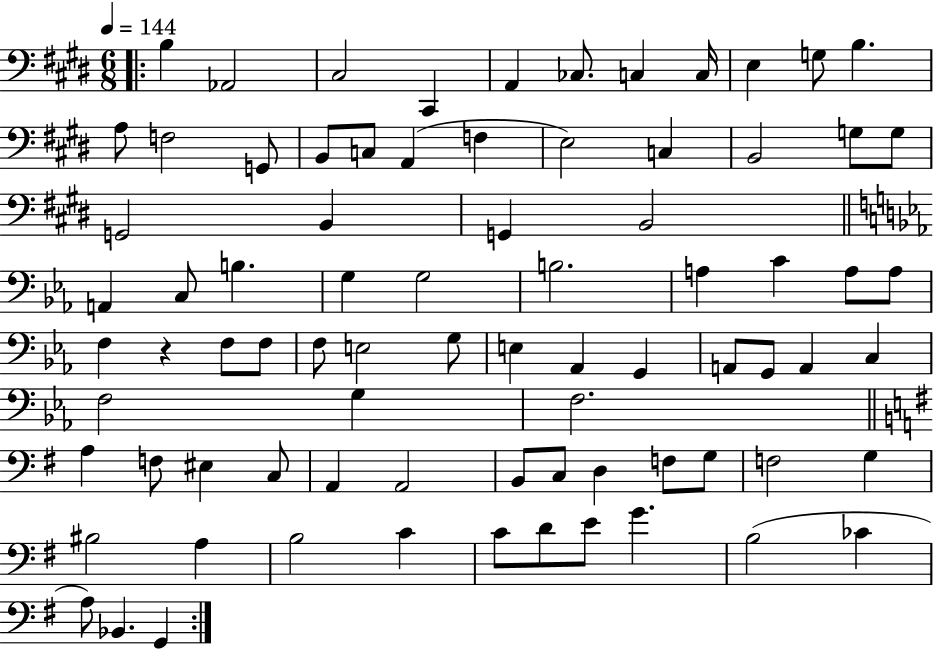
X:1
T:
M:6/8
L:1/8
Q:1/4=144
K:E clef=bass
|: B,2 _A,,4 | C,4 C,,2 | A,,2 _C,3/2 =C,2 =C,/2 | E,2 =G, B,3 |
A, =F,4 =G,, | B,, =C, (A,,2 =F,2 | E,4) =C,2 | B,,4 =G, =G, |
=G,,4 B,,2 | =G,,2 B,,4 ||
K:Eb clef=bass
=A,,2 C, =B,3 | G,2 G,4 | =B,6 | =A,2 C2 =A, =A, |
F,2 z2 F, F, | F, =E,4 G, | =E,2 A,,2 G,,2 | =A,, G,, =A,,2 C,2 |
F,4 G,2 | F,6 ||
K:G clef=bass
A,2 =F, ^E,2 C, | A,,2 A,,4 | B,, C, D,2 =F, G, | =F,4 G,2 |
^B,4 A,2 | B,4 C2 | C D E G3 | (B,4 _C2 |
A,) _B,,3 G,,2 :|